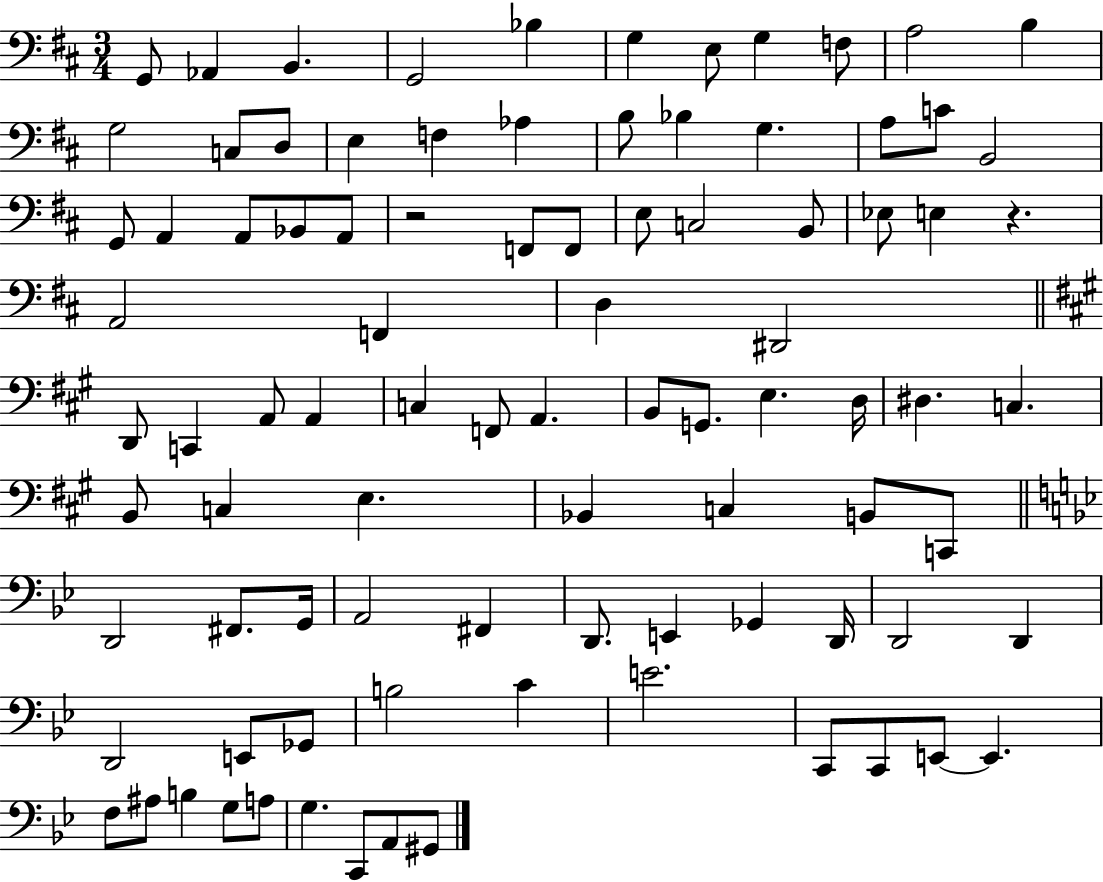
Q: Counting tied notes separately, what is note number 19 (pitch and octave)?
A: Bb3